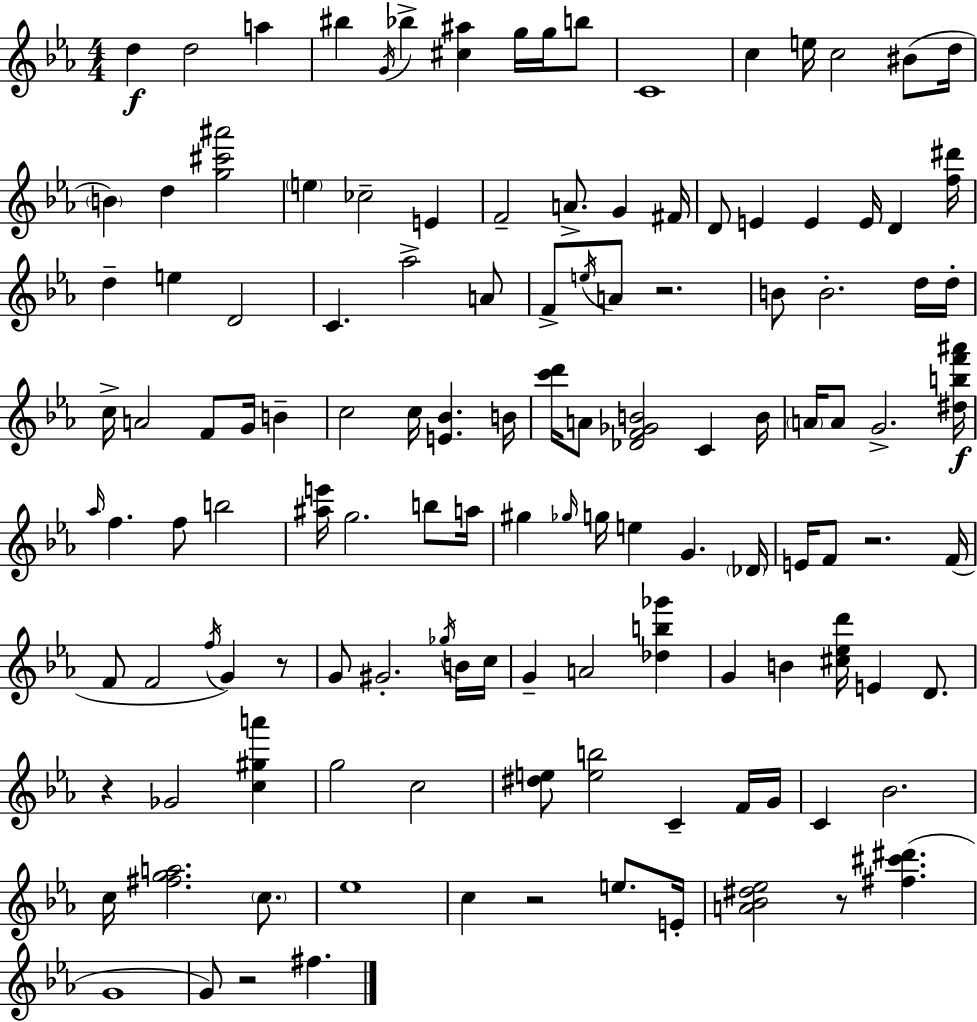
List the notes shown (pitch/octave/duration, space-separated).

D5/q D5/h A5/q B#5/q {G4/s} Bb5/q [C#5,A#5]/q G5/s G5/s B5/e C4/w C5/q E5/s C5/h B#4/e D5/s B4/q D5/q [G5,C#6,A#6]/h E5/q Cb5/h E4/q F4/h A4/e. G4/q F#4/s D4/e E4/q E4/q E4/s D4/q [F5,D#6]/s D5/q E5/q D4/h C4/q. Ab5/h A4/e F4/e {E5/s} A4/e R/h. B4/e B4/h. D5/s D5/s C5/s A4/h F4/e G4/s B4/q C5/h C5/s [E4,Bb4]/q. B4/s [C6,D6]/s A4/e [Db4,F4,Gb4,B4]/h C4/q B4/s A4/s A4/e G4/h. [D#5,B5,F6,A#6]/s {Ab5/s} F5/q. F5/e B5/h [A#5,E6]/s G5/h. B5/e A5/s G#5/q {Gb5/s} G5/s E5/q G4/q. Db4/s E4/s F4/e R/h. F4/s F4/e F4/h {F5/s} G4/q R/e G4/e G#4/h. {Gb5/s} B4/s C5/s G4/q A4/h [Db5,B5,Gb6]/q G4/q B4/q [C#5,Eb5,D6]/s E4/q D4/e. R/q Gb4/h [C5,G#5,A6]/q G5/h C5/h [D#5,E5]/e [E5,B5]/h C4/q F4/s G4/s C4/q Bb4/h. C5/s [F#5,G5,A5]/h. C5/e. Eb5/w C5/q R/h E5/e. E4/s [A4,Bb4,D#5,Eb5]/h R/e [F#5,C#6,D#6]/q. G4/w G4/e R/h F#5/q.